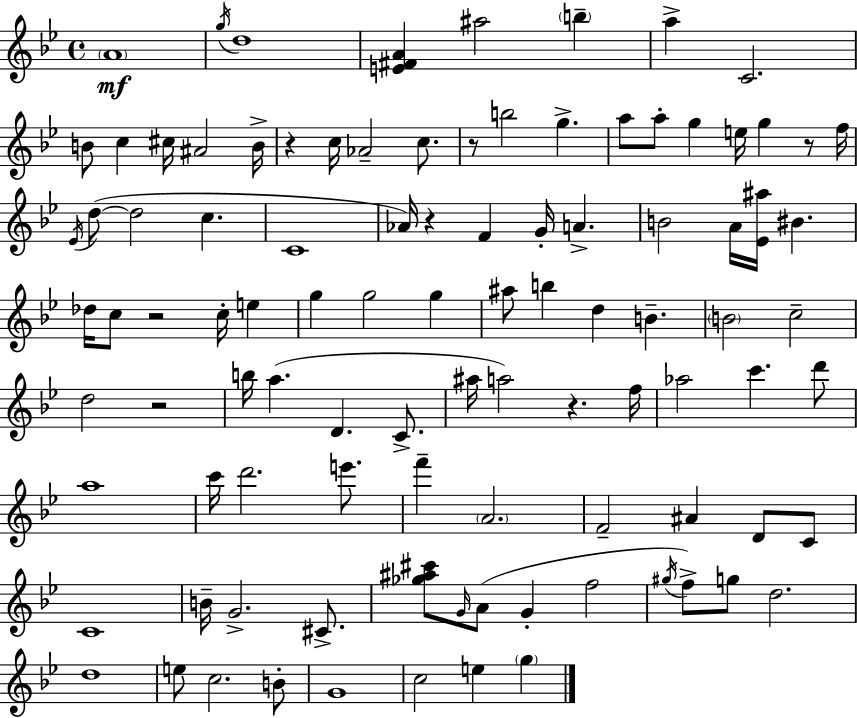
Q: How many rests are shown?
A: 7